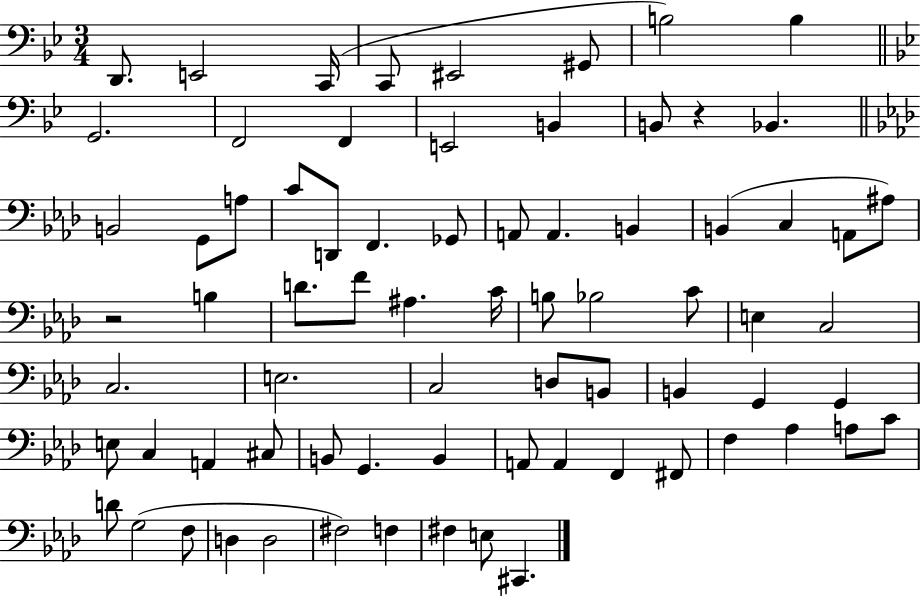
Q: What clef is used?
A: bass